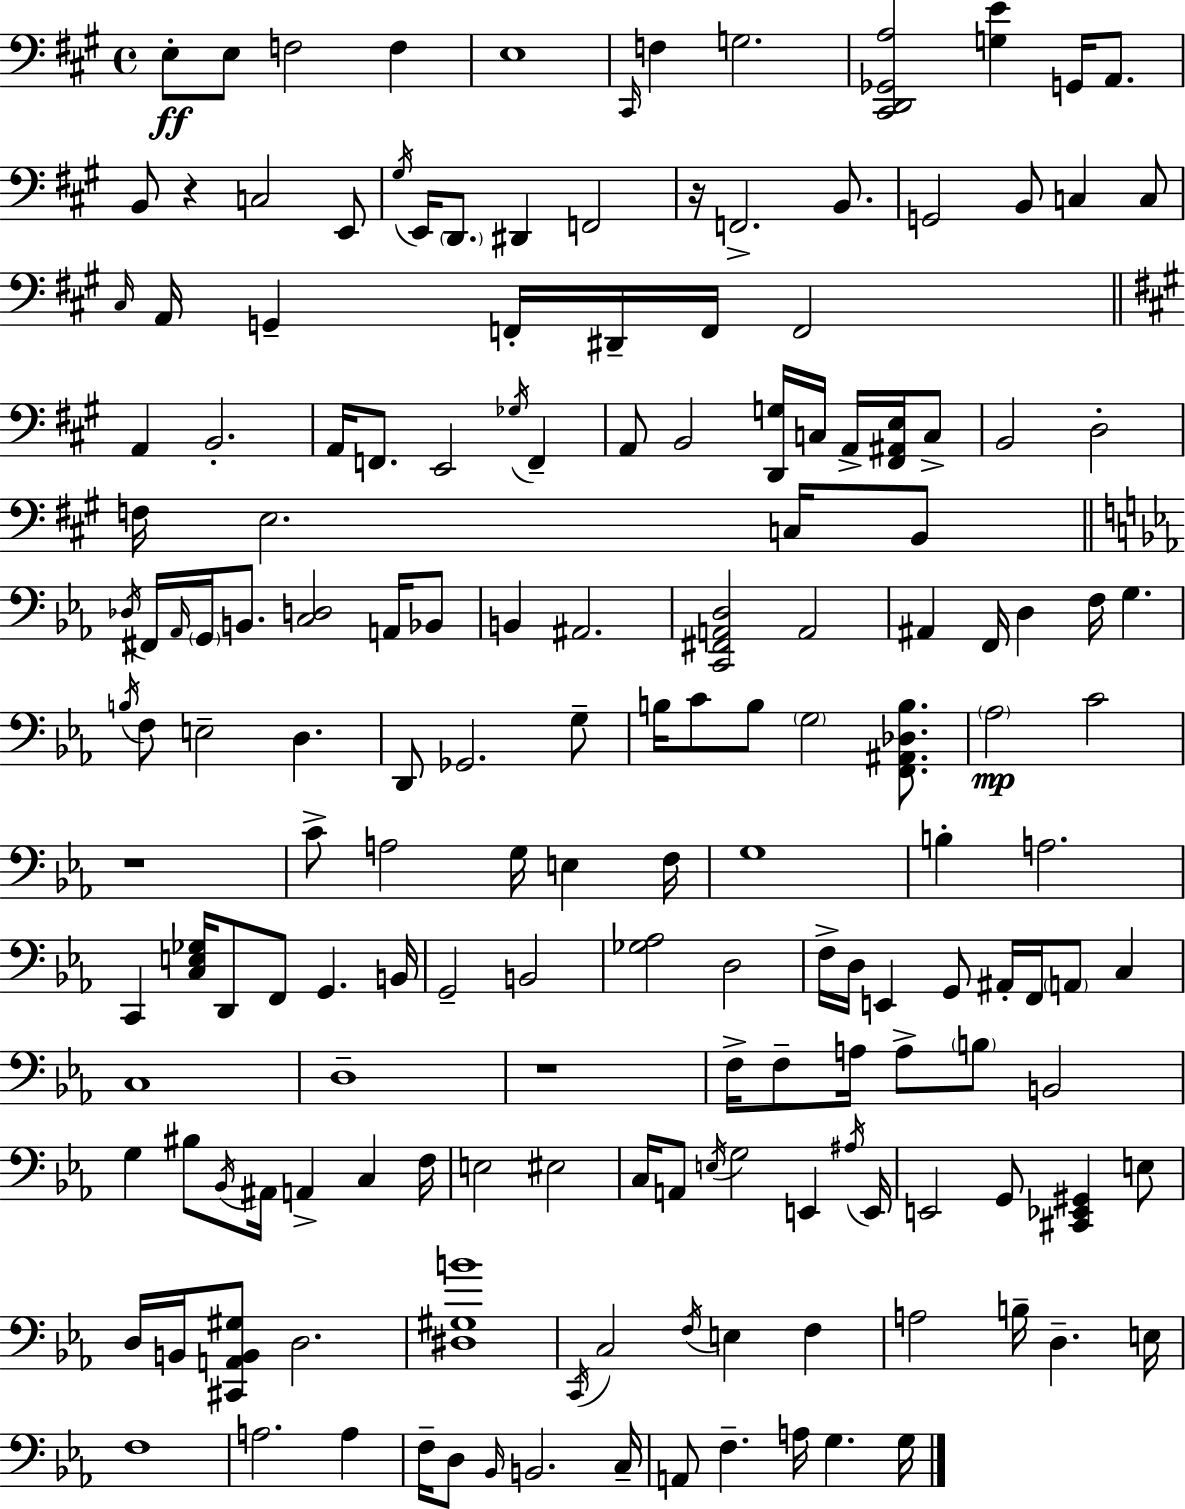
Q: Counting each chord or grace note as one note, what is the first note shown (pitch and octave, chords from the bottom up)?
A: E3